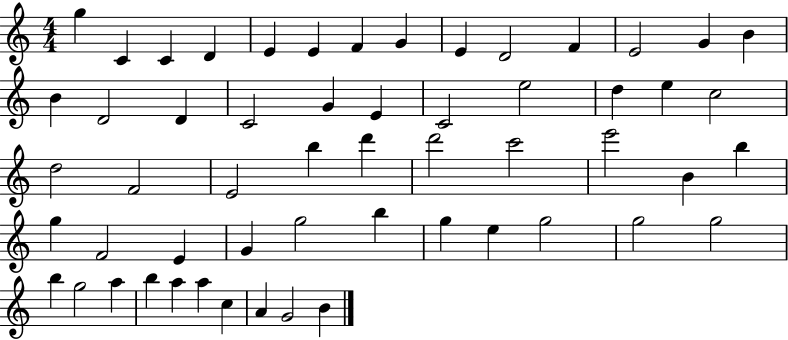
G5/q C4/q C4/q D4/q E4/q E4/q F4/q G4/q E4/q D4/h F4/q E4/h G4/q B4/q B4/q D4/h D4/q C4/h G4/q E4/q C4/h E5/h D5/q E5/q C5/h D5/h F4/h E4/h B5/q D6/q D6/h C6/h E6/h B4/q B5/q G5/q F4/h E4/q G4/q G5/h B5/q G5/q E5/q G5/h G5/h G5/h B5/q G5/h A5/q B5/q A5/q A5/q C5/q A4/q G4/h B4/q